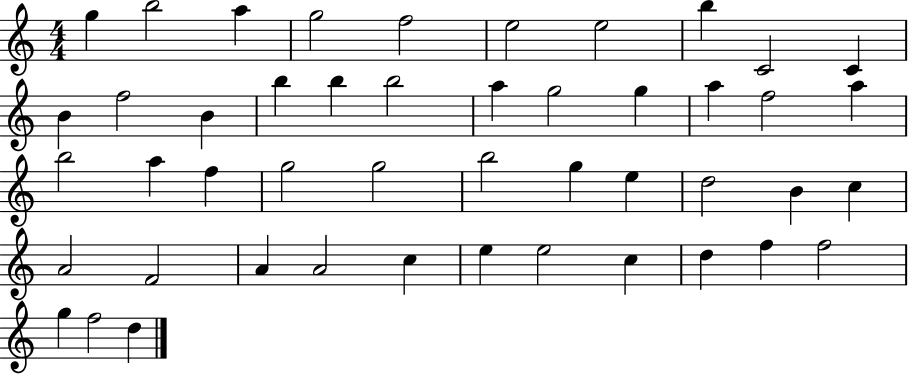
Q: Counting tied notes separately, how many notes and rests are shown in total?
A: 47